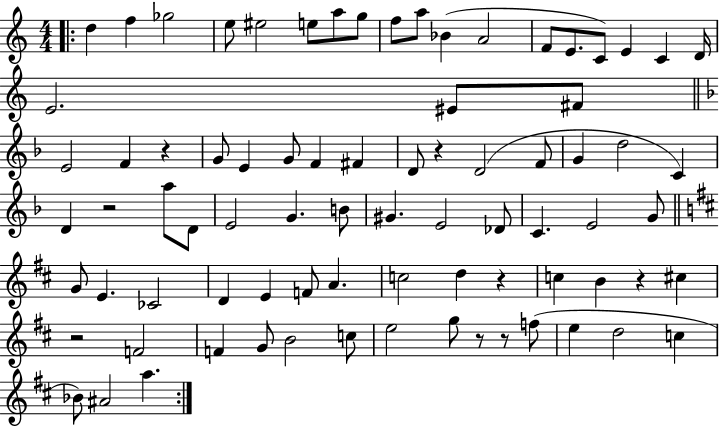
D5/q F5/q Gb5/h E5/e E#5/h E5/e A5/e G5/e F5/e A5/e Bb4/q A4/h F4/e E4/e. C4/e E4/q C4/q D4/s E4/h. E#4/e F#4/e E4/h F4/q R/q G4/e E4/q G4/e F4/q F#4/q D4/e R/q D4/h F4/e G4/q D5/h C4/q D4/q R/h A5/e D4/e E4/h G4/q. B4/e G#4/q. E4/h Db4/e C4/q. E4/h G4/e G4/e E4/q. Cb4/h D4/q E4/q F4/e A4/q. C5/h D5/q R/q C5/q B4/q R/q C#5/q R/h F4/h F4/q G4/e B4/h C5/e E5/h G5/e R/e R/e F5/e E5/q D5/h C5/q Bb4/e A#4/h A5/q.